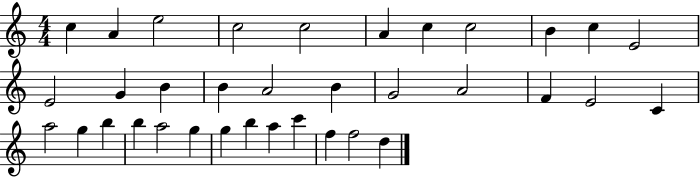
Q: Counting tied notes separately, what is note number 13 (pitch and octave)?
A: G4